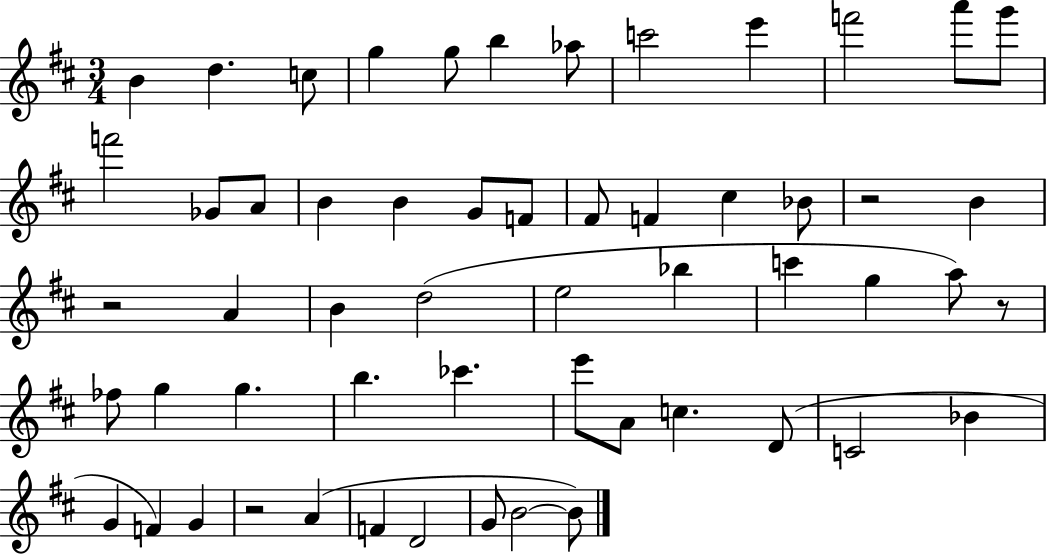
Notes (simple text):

B4/q D5/q. C5/e G5/q G5/e B5/q Ab5/e C6/h E6/q F6/h A6/e G6/e F6/h Gb4/e A4/e B4/q B4/q G4/e F4/e F#4/e F4/q C#5/q Bb4/e R/h B4/q R/h A4/q B4/q D5/h E5/h Bb5/q C6/q G5/q A5/e R/e Fb5/e G5/q G5/q. B5/q. Cb6/q. E6/e A4/e C5/q. D4/e C4/h Bb4/q G4/q F4/q G4/q R/h A4/q F4/q D4/h G4/e B4/h B4/e